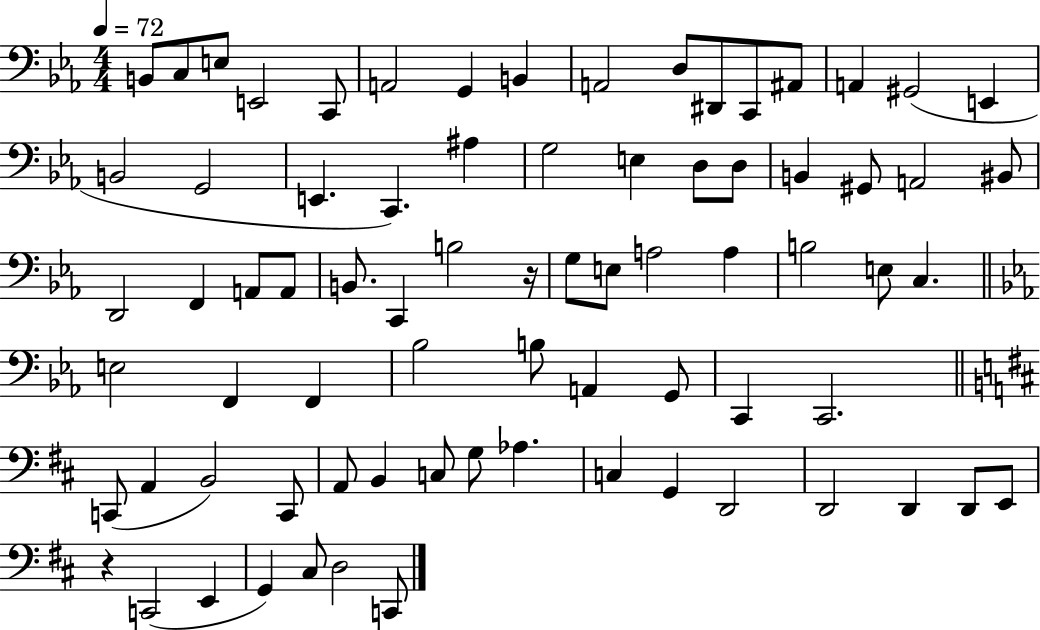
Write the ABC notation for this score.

X:1
T:
M:4/4
L:1/8
Q:1/4=72
K:Eb clef=bass
=B,, C, =E, =E,,4 C,, | =A,,4 G,,2 =B,,2 | =A,,4 D, ^D,, C,, ^A,, | =A,,2 (^G,,4 =E,,2 |
=B,,4 G,,4 | =E,,3 C,,3) ^A,2 | G,4 =E,2 D, D, | =B,,2 ^G,, =A,,4 ^B,, |
D,,4 F,,2 =A,, =A,, | =B,,3/2 C,,2 =B,4 z/2 | G, =E, =A,4 =A,2 | =B,4 =E, C,3 ||
K:Eb clef=bass
=E,4 F,,2 F,,2 | B,4 =B, =A,,2 G,, | C,,2 C,,6 ||
K:D clef=bass
(=C,, A,,2 B,,4) =C,, | A,, B,,2 =C, G, _A,3 | =C,2 G,,2 D,,4 | D,,4 D,,2 D,, E,, |
z2 (=C,,4 E,,2 | G,,2) C, D,4 =C,, |]